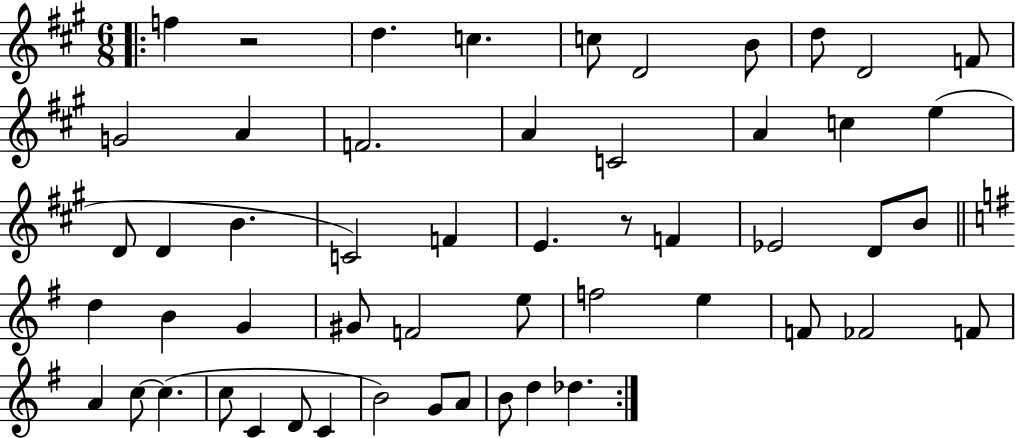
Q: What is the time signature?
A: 6/8